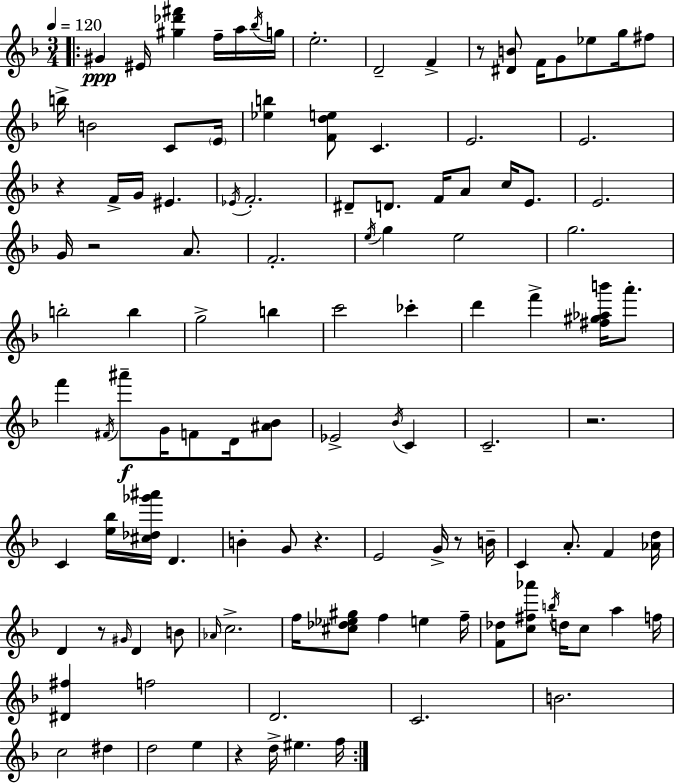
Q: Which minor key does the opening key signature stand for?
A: D minor